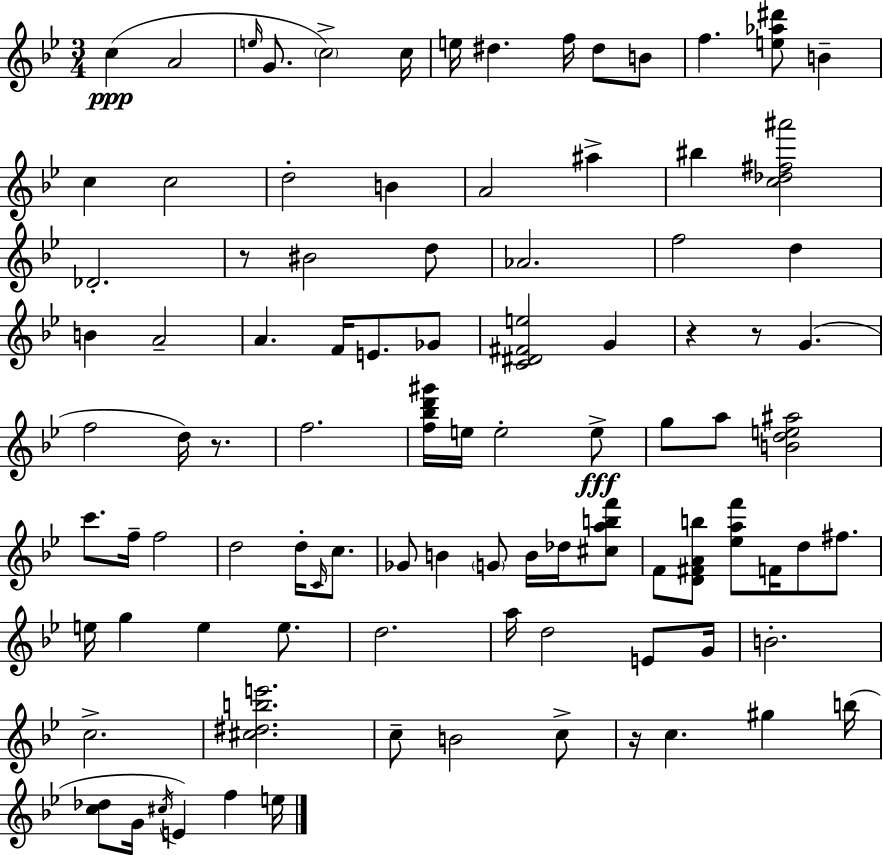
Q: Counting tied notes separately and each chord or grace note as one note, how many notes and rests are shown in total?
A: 95